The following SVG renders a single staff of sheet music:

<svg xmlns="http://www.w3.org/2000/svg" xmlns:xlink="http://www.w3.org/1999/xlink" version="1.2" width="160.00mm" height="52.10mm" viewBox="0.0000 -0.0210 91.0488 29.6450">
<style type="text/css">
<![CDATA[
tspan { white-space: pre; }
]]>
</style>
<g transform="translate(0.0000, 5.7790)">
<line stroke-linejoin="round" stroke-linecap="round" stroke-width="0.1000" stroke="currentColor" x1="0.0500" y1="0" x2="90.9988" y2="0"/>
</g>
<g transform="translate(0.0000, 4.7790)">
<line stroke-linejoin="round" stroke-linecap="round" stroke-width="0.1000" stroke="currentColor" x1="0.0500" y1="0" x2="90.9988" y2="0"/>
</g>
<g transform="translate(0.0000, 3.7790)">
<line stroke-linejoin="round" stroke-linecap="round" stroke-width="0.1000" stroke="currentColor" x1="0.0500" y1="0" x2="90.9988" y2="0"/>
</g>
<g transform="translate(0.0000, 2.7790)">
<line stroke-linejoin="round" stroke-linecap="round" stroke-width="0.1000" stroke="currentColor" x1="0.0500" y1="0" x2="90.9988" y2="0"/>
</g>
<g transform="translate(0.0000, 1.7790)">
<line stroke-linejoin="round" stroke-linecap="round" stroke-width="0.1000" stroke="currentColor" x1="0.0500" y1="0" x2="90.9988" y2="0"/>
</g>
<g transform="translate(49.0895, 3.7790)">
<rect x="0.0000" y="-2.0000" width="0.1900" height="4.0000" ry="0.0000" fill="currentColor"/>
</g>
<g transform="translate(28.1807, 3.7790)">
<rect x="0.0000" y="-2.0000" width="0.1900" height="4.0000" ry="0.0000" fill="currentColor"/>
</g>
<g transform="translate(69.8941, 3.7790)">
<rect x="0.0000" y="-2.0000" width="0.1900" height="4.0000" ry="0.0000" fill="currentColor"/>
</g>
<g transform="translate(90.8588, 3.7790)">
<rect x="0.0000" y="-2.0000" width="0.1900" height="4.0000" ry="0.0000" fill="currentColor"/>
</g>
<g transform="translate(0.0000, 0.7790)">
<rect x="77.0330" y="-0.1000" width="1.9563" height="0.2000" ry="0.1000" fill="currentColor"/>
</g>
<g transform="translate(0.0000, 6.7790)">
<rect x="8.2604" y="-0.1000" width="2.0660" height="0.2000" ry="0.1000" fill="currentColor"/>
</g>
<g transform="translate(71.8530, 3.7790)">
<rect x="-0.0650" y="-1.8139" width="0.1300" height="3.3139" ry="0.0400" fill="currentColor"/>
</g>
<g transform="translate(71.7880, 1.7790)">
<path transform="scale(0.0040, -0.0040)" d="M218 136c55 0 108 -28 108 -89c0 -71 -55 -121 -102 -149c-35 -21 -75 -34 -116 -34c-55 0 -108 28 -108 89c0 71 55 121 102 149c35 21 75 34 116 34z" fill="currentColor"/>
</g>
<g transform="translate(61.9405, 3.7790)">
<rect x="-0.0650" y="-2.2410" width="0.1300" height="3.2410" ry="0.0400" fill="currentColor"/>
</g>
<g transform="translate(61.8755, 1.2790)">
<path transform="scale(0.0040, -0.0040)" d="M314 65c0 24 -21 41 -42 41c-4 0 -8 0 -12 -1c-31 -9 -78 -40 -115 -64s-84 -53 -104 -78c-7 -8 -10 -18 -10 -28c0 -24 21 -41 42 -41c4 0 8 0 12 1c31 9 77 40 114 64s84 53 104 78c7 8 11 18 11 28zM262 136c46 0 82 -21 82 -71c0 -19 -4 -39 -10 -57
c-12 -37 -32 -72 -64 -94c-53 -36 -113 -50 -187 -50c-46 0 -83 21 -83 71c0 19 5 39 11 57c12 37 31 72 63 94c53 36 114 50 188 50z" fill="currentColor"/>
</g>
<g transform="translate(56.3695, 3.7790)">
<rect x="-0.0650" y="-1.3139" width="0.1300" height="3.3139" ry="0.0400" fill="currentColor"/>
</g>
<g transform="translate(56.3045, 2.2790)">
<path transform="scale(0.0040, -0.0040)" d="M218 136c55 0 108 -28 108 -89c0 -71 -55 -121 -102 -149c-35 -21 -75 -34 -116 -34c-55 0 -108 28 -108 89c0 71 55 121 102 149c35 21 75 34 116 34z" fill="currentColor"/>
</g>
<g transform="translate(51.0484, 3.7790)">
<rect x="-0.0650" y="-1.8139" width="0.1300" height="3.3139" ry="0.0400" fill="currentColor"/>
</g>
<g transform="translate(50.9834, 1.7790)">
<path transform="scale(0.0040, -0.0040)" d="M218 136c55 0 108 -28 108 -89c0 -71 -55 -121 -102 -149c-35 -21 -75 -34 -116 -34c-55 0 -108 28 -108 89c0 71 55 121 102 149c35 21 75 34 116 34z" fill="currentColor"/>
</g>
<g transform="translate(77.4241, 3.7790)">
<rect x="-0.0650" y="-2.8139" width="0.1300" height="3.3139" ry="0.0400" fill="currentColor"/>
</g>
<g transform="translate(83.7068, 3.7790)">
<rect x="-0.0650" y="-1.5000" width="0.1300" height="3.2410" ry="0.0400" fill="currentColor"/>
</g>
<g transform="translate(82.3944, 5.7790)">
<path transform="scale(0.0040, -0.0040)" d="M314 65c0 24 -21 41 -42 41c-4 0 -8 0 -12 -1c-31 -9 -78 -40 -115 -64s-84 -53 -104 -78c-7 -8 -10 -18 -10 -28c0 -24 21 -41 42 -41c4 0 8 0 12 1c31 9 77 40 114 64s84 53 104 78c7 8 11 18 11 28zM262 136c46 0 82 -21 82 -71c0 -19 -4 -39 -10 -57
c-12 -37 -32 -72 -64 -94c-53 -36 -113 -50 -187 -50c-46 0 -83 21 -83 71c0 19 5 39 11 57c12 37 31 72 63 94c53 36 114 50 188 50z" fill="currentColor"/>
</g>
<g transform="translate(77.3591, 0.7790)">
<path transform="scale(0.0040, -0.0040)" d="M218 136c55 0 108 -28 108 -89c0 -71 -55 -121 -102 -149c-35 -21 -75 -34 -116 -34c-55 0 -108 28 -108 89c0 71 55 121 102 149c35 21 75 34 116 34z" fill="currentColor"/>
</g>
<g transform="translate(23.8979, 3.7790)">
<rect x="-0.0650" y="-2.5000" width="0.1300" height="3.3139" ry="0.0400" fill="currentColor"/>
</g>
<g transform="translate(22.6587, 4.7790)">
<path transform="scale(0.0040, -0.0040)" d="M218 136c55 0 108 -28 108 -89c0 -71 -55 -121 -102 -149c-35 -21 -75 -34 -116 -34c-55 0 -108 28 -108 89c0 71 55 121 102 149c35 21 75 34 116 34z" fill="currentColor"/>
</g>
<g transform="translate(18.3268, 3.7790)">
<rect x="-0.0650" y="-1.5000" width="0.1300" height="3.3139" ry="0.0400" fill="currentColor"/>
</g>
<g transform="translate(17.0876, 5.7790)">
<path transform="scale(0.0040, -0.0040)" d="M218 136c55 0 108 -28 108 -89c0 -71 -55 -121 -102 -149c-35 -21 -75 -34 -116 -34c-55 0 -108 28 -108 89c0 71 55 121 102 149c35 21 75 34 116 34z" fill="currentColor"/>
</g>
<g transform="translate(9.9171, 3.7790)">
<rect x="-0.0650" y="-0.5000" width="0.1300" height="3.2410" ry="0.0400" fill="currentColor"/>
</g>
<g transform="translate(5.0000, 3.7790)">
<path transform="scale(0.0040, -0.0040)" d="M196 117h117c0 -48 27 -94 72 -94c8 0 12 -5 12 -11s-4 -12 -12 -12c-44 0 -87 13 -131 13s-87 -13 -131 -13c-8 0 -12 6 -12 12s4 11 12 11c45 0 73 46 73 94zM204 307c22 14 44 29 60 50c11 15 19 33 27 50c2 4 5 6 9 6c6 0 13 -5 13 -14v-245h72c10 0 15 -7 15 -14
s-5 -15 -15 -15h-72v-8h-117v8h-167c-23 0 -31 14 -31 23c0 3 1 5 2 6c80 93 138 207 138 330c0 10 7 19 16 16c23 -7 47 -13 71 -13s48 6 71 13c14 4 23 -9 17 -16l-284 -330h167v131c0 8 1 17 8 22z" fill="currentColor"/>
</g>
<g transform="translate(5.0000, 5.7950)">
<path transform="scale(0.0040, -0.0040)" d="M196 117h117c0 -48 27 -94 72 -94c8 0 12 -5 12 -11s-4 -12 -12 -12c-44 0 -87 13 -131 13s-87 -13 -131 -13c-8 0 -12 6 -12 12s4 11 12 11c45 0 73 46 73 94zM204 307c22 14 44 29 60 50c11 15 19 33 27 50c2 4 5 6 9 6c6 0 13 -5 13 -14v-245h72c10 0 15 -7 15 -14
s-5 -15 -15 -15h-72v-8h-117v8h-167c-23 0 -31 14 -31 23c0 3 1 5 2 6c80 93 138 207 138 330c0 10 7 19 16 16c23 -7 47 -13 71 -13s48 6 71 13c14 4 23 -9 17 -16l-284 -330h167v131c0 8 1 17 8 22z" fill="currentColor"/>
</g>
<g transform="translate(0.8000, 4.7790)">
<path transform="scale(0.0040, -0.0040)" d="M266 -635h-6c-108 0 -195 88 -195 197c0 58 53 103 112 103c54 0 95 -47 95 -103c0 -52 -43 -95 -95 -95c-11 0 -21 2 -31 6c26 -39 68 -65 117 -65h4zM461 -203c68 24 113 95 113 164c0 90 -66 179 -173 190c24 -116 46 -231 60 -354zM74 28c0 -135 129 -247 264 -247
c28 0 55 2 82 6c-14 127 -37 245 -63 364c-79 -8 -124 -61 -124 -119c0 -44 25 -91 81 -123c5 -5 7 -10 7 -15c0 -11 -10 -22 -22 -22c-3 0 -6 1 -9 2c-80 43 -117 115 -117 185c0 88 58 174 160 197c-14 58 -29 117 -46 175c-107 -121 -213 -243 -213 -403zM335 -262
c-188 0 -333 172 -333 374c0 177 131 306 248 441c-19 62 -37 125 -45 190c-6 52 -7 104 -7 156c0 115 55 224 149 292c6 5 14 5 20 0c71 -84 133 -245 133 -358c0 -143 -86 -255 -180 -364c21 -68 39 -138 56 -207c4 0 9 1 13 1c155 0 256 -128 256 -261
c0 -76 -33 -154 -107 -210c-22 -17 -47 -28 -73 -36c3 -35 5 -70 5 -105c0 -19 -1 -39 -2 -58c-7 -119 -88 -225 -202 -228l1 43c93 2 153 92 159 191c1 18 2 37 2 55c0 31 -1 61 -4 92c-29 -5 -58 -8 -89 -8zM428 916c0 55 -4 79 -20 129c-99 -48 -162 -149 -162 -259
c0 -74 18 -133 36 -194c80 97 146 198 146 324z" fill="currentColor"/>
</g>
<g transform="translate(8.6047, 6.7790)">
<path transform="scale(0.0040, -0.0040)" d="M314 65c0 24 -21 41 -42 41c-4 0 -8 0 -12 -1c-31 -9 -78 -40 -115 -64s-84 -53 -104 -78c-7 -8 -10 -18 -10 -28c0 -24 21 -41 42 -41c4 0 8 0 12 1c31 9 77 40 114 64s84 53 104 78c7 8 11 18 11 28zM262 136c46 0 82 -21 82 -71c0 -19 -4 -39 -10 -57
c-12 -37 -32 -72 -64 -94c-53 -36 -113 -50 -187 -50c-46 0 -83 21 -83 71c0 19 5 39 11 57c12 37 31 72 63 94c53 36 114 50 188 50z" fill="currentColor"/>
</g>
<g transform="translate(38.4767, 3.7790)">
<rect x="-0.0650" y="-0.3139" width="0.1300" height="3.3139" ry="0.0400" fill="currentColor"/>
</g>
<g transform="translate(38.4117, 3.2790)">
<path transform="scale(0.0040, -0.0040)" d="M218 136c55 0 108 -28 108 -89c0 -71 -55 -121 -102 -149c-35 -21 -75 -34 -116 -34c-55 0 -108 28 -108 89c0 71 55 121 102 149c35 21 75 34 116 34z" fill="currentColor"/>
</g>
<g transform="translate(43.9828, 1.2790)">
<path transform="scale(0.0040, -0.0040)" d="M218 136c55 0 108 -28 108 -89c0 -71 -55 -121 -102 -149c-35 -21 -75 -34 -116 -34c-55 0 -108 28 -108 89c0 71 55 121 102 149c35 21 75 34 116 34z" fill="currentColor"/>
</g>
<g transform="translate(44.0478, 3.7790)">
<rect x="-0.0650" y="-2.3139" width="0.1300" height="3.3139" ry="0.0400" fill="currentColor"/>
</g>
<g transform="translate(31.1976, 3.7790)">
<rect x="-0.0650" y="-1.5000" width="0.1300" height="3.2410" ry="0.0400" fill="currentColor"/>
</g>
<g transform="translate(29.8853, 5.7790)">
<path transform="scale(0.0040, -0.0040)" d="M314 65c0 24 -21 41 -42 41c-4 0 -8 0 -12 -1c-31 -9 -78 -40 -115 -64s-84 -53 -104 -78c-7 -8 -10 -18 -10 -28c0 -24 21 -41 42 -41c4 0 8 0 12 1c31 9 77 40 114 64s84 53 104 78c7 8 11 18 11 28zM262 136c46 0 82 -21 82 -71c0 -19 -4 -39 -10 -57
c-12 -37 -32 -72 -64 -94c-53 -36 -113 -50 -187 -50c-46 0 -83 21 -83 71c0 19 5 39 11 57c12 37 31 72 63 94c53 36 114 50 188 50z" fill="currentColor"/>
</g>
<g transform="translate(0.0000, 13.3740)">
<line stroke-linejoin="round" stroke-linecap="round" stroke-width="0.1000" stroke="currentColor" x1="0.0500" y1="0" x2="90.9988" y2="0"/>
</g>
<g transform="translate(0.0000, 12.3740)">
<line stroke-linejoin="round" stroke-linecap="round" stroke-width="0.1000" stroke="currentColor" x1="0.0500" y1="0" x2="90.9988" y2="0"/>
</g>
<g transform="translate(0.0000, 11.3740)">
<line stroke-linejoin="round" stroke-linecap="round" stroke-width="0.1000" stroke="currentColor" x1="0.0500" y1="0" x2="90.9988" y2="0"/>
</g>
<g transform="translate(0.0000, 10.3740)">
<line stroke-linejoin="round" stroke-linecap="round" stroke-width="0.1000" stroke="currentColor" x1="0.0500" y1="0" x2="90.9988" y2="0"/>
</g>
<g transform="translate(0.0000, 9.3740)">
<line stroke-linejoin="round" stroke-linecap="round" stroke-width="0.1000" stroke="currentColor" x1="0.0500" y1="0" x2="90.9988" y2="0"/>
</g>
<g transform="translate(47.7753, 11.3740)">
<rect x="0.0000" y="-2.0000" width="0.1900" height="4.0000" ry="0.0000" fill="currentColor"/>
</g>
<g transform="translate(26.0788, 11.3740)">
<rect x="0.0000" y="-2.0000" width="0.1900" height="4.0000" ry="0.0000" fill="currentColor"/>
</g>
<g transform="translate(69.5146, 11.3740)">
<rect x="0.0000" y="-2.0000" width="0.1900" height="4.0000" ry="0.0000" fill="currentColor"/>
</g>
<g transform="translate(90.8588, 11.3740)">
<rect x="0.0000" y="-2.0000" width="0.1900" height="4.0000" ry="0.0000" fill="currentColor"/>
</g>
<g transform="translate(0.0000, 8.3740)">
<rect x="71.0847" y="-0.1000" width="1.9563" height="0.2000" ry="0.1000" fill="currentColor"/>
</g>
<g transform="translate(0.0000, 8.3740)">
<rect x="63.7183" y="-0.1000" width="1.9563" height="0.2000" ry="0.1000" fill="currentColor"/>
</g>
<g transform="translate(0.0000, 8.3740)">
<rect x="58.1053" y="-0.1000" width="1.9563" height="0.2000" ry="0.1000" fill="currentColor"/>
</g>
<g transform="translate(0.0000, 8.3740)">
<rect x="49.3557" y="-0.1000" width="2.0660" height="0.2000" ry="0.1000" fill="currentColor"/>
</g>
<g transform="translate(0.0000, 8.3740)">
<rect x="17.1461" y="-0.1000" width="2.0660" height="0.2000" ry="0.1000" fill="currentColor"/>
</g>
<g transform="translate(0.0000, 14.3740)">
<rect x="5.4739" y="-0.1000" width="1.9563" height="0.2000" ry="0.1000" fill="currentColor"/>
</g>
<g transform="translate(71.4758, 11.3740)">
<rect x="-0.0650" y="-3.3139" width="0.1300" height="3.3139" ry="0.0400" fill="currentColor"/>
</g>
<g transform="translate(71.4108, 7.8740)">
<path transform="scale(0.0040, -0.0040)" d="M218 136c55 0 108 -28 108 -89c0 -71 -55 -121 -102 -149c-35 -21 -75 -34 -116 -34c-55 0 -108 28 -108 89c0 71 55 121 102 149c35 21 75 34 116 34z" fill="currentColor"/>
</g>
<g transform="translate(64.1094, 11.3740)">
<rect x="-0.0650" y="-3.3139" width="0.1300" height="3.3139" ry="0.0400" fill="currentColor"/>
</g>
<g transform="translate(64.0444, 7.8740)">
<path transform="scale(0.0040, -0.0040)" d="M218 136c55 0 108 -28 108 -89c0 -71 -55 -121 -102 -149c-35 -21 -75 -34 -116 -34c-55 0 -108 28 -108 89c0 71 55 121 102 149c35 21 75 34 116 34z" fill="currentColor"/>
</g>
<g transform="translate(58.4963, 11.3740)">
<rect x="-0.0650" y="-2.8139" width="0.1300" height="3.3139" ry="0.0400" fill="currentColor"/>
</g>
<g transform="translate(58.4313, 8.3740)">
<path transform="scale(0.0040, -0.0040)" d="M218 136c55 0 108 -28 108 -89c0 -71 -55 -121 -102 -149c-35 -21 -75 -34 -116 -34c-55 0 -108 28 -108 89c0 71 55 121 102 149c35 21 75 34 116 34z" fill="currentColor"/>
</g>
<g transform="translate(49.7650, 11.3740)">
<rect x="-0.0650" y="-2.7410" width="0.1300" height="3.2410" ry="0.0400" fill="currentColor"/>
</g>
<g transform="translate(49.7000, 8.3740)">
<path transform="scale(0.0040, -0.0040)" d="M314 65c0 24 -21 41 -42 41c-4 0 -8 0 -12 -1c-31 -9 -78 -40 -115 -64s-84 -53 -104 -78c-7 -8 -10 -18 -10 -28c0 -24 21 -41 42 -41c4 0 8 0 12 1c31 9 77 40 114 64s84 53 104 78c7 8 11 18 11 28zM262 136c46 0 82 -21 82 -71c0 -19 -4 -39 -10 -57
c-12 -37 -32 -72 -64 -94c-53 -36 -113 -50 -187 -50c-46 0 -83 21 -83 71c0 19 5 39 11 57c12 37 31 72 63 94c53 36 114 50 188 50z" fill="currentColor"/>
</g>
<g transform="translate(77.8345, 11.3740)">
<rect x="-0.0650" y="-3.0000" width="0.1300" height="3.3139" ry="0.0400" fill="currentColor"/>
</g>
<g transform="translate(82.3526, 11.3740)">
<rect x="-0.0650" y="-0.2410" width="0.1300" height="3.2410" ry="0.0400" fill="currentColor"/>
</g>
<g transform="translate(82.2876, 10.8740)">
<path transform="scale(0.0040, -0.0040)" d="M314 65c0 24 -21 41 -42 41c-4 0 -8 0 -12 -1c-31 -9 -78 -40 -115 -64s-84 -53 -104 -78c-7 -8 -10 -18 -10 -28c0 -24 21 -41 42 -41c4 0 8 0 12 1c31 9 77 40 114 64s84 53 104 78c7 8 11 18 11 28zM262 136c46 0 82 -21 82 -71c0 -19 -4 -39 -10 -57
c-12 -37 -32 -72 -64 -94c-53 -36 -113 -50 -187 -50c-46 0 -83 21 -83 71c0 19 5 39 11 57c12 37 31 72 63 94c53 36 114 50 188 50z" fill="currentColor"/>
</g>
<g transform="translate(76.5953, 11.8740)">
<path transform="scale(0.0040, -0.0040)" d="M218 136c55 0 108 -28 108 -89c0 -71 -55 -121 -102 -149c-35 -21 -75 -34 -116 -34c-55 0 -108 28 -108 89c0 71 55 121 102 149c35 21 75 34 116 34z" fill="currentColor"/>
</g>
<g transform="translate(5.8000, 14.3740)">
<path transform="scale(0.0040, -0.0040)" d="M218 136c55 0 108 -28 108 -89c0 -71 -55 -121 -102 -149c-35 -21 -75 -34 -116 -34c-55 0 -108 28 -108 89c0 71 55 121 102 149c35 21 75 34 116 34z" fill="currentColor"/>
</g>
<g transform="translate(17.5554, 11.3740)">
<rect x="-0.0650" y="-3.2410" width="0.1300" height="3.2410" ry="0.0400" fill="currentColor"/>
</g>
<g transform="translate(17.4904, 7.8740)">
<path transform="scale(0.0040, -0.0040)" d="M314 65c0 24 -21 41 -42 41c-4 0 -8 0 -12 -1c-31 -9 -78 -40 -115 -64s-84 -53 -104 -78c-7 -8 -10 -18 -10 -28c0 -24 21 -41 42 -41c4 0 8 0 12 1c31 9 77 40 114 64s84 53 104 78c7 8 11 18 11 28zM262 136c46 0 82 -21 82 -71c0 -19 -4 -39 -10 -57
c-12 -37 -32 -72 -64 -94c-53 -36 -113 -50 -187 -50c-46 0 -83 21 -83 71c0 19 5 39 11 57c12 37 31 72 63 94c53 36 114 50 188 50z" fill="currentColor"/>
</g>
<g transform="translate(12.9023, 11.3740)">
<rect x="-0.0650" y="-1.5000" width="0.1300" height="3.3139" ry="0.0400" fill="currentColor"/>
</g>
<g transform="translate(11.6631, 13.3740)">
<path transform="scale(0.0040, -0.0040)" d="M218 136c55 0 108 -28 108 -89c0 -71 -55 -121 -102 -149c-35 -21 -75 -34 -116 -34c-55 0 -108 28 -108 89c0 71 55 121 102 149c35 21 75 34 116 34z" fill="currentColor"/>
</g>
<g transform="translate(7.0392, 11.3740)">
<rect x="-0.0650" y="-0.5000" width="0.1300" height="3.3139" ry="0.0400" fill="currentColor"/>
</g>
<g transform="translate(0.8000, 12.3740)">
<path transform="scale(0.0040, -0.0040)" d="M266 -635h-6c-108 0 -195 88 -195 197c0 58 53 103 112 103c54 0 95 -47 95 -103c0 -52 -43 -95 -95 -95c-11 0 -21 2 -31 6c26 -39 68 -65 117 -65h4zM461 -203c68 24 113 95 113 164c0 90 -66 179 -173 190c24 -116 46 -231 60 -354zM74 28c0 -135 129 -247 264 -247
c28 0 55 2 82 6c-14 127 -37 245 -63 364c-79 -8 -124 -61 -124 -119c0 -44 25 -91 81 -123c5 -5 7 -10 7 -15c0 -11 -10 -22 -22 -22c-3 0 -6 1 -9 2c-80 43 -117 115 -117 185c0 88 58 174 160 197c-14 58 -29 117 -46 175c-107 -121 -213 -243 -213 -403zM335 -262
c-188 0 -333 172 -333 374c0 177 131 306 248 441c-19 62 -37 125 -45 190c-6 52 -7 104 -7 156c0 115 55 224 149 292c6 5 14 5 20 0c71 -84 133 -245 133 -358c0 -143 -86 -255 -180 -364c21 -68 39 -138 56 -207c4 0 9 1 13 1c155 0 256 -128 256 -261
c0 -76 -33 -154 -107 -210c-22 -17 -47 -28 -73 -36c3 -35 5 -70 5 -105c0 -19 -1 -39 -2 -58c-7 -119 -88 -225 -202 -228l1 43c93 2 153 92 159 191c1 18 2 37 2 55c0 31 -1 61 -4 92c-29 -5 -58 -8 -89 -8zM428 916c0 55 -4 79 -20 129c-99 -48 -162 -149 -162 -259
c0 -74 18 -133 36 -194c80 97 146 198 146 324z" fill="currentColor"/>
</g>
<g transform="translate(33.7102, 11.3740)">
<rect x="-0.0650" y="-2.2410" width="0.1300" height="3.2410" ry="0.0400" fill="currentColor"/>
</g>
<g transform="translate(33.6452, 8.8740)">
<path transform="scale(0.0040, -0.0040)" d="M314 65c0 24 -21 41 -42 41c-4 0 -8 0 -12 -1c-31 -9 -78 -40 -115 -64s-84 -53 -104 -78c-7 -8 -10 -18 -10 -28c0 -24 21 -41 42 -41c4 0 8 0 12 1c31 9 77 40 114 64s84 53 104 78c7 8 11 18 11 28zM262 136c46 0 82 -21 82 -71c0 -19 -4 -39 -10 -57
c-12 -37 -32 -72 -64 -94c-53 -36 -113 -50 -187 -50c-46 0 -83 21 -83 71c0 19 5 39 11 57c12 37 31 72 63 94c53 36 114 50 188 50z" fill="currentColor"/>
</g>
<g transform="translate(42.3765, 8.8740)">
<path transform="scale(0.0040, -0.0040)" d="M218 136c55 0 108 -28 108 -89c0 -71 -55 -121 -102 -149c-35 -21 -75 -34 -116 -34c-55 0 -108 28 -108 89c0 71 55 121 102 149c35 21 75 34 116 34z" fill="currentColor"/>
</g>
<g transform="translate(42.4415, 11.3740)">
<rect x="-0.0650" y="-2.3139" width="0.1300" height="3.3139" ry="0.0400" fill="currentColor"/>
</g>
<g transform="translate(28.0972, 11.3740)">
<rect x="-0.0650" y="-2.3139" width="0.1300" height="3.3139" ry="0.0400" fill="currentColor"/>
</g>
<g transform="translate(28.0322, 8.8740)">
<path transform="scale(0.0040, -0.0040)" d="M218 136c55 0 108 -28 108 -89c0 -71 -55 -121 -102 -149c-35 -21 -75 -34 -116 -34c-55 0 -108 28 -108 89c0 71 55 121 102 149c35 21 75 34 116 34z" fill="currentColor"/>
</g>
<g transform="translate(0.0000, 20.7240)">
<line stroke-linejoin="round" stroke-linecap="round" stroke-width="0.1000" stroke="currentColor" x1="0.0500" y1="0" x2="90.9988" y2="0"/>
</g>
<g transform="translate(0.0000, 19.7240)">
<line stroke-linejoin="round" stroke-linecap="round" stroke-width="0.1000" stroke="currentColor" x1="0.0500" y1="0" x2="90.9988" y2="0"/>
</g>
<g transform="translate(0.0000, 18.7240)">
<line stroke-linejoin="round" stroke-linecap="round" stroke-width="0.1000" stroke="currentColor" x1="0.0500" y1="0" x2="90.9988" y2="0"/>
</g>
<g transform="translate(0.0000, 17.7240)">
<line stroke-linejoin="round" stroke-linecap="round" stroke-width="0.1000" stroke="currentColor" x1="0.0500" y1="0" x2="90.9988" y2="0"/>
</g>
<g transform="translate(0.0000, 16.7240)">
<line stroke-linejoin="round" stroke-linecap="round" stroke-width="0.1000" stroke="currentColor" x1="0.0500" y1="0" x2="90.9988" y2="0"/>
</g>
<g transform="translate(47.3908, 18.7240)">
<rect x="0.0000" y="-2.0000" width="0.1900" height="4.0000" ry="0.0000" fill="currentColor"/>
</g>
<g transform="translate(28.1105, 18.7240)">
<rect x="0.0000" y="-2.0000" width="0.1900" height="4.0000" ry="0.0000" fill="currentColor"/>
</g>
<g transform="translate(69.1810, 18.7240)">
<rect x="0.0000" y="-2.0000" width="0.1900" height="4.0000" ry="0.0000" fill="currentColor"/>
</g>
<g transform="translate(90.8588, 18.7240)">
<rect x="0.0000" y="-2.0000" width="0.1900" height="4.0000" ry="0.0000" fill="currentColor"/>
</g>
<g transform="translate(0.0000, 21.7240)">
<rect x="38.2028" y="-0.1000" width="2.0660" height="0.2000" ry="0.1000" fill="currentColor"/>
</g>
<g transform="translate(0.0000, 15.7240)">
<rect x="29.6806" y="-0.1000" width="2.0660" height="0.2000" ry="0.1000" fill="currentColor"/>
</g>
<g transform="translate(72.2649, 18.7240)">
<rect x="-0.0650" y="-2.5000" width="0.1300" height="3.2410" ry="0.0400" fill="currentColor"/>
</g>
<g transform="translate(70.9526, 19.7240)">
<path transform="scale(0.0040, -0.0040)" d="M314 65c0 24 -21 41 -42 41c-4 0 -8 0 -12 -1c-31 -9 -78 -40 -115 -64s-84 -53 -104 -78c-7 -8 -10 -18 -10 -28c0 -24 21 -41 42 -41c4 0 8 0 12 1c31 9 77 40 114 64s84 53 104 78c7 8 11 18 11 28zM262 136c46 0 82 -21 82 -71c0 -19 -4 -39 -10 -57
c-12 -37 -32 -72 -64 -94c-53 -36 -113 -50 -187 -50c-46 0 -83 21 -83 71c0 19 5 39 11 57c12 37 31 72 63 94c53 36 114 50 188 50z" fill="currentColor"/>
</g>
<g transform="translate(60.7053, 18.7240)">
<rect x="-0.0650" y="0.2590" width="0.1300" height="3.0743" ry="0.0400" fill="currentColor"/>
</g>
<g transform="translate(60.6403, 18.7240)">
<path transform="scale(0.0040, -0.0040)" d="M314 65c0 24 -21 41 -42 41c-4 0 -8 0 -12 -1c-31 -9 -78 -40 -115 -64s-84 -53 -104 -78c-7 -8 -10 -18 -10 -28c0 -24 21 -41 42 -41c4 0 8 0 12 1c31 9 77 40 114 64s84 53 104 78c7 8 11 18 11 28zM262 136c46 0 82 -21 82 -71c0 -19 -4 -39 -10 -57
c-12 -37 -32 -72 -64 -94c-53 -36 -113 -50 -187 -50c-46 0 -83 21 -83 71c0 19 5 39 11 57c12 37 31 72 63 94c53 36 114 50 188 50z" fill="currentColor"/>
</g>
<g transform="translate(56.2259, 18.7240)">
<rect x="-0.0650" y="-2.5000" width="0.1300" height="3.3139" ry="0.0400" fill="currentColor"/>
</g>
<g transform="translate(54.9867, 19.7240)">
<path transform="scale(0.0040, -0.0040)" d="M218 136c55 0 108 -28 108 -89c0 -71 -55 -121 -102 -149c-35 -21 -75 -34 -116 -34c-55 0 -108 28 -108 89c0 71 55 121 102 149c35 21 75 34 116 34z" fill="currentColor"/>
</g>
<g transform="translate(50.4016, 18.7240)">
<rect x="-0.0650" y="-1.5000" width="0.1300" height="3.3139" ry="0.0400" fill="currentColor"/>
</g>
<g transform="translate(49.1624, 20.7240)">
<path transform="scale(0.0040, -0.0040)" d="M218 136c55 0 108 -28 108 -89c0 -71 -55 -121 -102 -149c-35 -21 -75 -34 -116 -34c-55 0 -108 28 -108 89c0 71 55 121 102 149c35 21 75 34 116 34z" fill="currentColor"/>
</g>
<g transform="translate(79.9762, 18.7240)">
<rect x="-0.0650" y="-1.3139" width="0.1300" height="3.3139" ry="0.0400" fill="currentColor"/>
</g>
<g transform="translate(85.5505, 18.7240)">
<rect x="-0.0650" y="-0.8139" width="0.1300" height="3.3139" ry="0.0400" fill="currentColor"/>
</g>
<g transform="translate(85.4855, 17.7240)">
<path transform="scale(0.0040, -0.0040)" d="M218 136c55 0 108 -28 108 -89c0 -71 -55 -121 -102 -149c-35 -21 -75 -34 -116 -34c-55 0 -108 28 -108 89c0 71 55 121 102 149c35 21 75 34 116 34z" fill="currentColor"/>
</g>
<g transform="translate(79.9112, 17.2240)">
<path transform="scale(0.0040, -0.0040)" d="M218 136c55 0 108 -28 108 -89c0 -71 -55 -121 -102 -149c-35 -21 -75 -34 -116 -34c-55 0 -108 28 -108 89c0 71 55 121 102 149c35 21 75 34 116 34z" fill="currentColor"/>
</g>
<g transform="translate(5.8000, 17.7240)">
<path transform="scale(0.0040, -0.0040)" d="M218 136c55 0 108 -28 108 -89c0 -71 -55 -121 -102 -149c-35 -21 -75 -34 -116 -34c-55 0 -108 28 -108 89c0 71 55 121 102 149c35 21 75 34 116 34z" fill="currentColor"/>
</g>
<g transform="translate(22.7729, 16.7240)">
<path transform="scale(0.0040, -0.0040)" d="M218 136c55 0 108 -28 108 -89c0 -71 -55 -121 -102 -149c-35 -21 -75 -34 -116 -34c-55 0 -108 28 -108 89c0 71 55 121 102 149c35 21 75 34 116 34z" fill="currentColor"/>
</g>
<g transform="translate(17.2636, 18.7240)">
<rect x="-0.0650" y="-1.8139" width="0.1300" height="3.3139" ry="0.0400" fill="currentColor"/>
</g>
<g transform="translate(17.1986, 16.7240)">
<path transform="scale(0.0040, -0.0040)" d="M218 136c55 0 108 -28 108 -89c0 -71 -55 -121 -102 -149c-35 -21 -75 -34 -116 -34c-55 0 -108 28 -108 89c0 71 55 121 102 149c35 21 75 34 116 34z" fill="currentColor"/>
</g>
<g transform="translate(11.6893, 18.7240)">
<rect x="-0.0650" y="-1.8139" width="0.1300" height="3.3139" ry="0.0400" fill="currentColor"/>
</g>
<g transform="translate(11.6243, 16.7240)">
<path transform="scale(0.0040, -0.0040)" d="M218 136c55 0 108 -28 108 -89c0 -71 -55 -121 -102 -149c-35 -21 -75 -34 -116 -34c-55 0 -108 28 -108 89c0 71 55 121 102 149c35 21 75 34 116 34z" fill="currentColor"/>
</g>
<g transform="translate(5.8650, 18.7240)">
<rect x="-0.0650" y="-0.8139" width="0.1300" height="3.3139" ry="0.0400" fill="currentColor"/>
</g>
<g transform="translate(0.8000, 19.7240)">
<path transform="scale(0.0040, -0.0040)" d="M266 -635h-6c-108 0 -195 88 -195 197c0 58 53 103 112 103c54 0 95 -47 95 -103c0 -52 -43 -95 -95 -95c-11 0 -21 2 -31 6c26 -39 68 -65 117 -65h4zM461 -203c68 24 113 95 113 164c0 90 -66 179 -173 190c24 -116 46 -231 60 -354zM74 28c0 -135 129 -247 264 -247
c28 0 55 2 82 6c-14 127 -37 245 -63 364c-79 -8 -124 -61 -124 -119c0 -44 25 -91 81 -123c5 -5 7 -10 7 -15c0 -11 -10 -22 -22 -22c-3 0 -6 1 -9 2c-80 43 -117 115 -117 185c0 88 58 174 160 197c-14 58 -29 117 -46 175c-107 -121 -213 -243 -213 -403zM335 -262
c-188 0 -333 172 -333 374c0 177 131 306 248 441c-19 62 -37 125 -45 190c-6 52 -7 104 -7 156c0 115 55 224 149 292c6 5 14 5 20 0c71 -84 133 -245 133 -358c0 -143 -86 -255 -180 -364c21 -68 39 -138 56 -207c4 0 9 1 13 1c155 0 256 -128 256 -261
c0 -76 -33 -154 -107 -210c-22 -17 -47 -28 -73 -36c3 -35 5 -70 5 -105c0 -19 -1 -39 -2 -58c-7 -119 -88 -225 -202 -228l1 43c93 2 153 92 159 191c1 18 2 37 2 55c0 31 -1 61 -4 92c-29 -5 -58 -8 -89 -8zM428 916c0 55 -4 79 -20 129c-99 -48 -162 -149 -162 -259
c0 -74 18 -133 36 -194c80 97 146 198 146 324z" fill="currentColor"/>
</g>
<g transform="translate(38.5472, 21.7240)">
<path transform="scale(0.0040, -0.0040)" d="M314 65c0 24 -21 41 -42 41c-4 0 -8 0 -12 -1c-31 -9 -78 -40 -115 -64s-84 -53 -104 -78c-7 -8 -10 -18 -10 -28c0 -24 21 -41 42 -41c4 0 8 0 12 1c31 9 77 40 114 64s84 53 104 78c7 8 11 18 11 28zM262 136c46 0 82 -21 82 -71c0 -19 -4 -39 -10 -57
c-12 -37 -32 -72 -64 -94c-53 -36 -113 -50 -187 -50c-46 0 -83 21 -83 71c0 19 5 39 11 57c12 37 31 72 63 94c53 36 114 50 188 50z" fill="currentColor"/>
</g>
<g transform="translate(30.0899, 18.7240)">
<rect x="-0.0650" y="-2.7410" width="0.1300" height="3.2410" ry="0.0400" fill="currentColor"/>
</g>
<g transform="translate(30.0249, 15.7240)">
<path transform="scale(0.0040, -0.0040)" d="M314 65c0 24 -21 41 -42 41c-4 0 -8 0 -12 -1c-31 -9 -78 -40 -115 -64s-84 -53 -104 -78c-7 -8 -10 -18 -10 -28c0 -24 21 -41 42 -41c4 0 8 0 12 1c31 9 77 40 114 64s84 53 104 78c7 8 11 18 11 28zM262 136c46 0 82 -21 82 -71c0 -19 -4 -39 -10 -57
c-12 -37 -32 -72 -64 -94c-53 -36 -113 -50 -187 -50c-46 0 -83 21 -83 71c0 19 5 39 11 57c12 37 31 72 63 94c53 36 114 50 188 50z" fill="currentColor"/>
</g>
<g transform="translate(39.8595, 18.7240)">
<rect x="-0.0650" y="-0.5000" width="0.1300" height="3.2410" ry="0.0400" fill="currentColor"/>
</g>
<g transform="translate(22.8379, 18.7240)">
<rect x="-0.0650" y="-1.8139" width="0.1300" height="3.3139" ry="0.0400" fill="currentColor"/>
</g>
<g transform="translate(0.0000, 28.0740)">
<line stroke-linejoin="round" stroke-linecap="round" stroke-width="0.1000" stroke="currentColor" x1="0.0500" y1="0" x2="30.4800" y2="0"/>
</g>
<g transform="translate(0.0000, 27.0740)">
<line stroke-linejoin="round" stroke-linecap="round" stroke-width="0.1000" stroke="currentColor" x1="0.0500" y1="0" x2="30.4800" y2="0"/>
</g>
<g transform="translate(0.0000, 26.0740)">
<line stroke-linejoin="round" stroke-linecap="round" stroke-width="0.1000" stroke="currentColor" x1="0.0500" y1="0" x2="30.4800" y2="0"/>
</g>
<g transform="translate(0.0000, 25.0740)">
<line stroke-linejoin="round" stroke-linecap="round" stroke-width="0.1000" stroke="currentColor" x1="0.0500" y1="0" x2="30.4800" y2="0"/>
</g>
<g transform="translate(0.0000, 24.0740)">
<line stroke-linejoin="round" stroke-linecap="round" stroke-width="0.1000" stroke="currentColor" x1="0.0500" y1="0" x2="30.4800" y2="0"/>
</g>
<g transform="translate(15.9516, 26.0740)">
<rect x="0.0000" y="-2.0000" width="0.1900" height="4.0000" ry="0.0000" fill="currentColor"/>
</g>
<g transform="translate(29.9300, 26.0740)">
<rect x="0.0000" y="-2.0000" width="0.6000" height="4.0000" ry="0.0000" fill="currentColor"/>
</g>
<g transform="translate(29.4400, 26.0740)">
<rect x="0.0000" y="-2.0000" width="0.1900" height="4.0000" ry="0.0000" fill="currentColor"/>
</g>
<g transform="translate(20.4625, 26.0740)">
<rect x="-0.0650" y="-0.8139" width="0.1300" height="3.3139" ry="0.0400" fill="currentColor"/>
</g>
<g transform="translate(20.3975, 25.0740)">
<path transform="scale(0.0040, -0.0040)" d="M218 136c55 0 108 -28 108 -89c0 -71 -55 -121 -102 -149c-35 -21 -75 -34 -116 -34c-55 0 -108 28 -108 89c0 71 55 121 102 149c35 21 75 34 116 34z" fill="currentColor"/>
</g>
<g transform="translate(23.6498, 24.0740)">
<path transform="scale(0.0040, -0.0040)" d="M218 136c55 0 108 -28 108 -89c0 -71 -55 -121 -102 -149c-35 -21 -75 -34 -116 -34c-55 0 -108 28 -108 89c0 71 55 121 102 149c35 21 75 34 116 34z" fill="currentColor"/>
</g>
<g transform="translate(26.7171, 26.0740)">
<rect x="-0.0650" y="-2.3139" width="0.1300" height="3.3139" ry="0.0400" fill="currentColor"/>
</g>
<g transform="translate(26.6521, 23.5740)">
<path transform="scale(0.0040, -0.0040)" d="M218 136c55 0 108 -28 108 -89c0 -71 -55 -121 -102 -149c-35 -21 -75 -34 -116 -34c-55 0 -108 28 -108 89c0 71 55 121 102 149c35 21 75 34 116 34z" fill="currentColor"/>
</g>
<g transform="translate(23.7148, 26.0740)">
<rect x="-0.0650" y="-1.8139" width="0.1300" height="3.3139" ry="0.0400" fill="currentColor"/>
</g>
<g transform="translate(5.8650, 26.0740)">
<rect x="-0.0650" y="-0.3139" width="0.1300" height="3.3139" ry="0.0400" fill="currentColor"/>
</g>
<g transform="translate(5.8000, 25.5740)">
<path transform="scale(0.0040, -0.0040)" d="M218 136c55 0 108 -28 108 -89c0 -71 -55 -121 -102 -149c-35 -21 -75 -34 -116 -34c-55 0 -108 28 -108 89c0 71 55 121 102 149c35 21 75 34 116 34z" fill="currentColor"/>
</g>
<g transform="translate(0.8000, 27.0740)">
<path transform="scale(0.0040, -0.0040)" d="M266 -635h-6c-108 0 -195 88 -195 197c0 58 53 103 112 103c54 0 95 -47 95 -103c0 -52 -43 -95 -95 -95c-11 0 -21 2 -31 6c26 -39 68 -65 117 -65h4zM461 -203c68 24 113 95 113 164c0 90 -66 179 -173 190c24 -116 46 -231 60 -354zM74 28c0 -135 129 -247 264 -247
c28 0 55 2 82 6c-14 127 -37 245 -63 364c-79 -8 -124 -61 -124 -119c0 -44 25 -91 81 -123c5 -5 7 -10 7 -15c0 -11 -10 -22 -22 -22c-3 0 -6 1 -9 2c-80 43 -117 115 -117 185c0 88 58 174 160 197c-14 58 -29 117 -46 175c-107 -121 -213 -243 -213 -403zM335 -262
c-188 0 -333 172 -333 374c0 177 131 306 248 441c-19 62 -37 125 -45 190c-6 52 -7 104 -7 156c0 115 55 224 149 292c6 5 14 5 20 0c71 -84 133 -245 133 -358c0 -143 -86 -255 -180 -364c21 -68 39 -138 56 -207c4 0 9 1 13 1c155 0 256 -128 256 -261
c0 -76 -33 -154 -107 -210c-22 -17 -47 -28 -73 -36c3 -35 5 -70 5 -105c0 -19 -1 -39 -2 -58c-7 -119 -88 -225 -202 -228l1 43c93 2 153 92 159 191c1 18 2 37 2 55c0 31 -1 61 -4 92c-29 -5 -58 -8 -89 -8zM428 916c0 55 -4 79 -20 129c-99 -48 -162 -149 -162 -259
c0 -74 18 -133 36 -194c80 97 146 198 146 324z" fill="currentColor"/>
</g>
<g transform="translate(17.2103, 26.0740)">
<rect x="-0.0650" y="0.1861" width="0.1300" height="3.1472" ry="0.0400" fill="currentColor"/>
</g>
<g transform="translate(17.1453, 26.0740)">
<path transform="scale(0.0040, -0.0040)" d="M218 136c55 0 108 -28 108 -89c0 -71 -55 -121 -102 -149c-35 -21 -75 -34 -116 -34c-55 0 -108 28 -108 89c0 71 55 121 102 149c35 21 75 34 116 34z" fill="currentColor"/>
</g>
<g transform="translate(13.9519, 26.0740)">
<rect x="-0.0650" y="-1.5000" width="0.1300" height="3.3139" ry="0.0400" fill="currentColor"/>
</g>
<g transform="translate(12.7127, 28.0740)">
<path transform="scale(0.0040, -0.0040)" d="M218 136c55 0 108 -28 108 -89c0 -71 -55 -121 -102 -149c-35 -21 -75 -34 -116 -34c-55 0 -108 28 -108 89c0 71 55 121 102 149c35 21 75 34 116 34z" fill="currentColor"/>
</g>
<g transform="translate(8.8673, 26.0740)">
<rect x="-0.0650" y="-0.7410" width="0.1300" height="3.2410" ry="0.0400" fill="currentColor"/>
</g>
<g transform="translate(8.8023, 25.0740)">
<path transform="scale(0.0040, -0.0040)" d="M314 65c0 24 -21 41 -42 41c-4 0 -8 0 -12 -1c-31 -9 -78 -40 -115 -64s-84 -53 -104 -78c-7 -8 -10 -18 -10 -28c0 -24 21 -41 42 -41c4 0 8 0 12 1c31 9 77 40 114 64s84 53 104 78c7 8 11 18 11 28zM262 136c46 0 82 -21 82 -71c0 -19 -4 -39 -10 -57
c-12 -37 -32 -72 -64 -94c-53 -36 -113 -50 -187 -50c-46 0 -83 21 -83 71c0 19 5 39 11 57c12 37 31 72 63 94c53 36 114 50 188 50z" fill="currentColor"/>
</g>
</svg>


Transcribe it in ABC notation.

X:1
T:
M:4/4
L:1/8
K:C
C4 E2 G2 | E4 c2 g2 | f2 e2 g4 | f2 a2 E4 |
C2 E2 b4 | g2 g4 g2 | a4 a2 b2 | b2 A2 c4 |
d2 f2 f2 f2 | a4 C4 | E2 G2 B4 | G4 e2 d2 |
c2 d4 E2 | B2 d2 f2 g2 |]